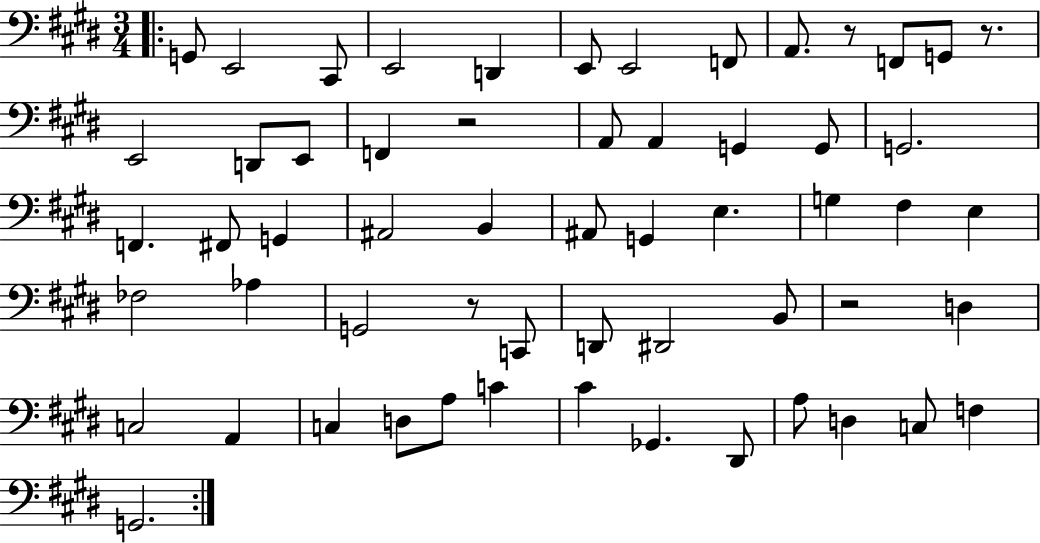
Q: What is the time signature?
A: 3/4